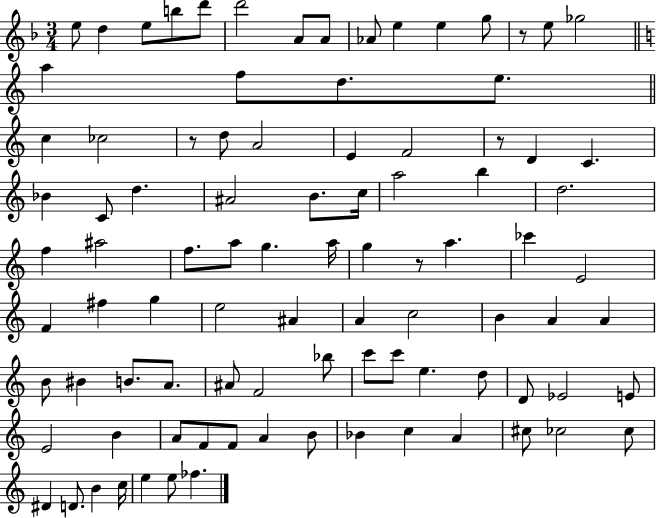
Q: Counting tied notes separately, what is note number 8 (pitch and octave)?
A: A4